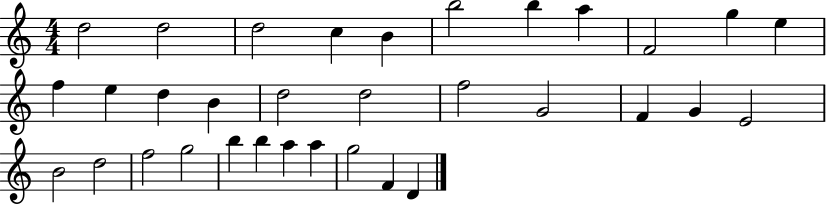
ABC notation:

X:1
T:
M:4/4
L:1/8
K:C
d4 d4 | d4 c2 B2 | b4 b2 a2 | F4 g2 e2 |
f2 e2 d2 B2 | d4 d4 | f4 G4 | F2 G2 E4 |
B4 d4 | f4 g4 | b2 b2 a2 a2 | g4 F2 D2 |]